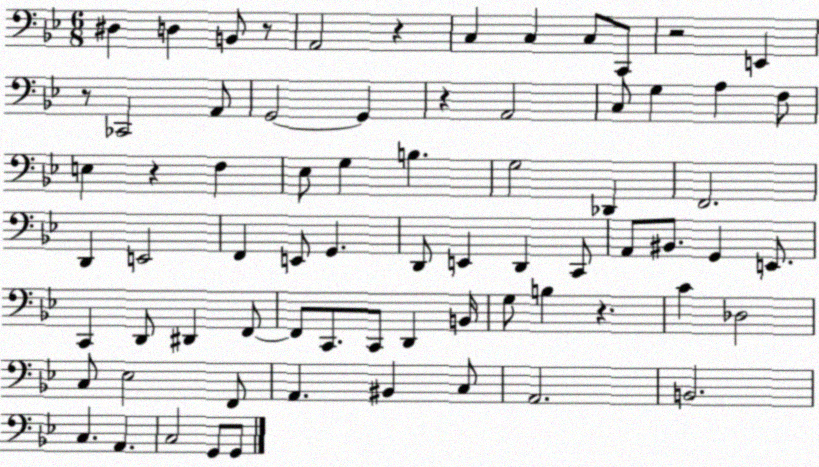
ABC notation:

X:1
T:
M:6/8
L:1/8
K:Bb clef=bass
^D,2 =D,2 =B,, z | A,,4 z2 | C,2 C,2 C, C,, | z4 =E,,2 |
z _C,,4 A,, | G,,4- G,,2 | z2 A,,4 | C, G,2 A,2 F, |
=E,2 z2 F,2 | E, G,2 =B,3 | G,4 _D,,2 | F,,6 |
D,,2 =E,,4 | F,,2 =E,, G,,3 | D,, =E,,2 D,,2 C,, | A,, ^B,,3/2 G,,2 =E,,3/2 |
C,,2 D,, ^D,,2 F,,- | F,, C,,3/2 C,, D,,2 =B,,/2 | G, =B,2 z3 | C2 _D,4 |
C, E,4 F,, | A,,3 ^B,,2 C, | A,,6 | =B,,6 |
C,3 A,,3 | C,4 G,, G,, |]